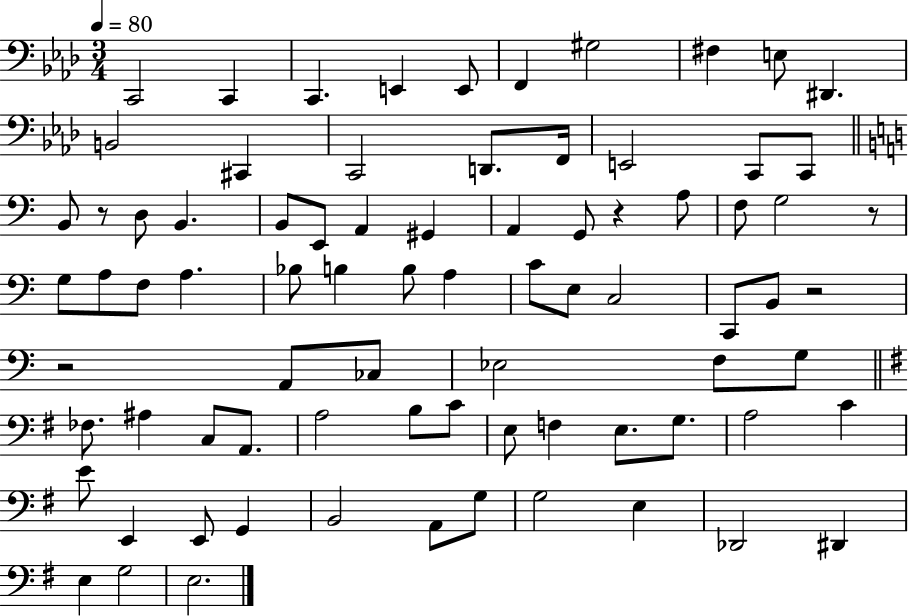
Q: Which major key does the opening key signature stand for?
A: Ab major